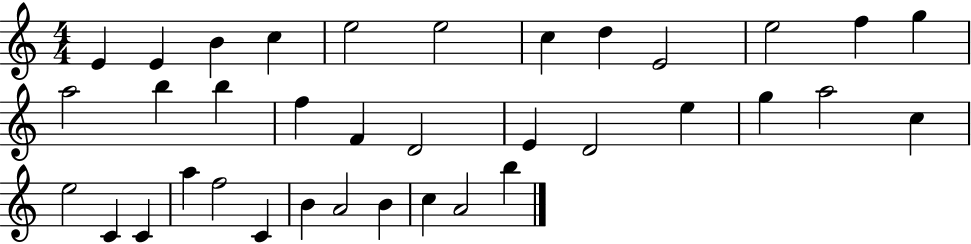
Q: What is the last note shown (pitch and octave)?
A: B5